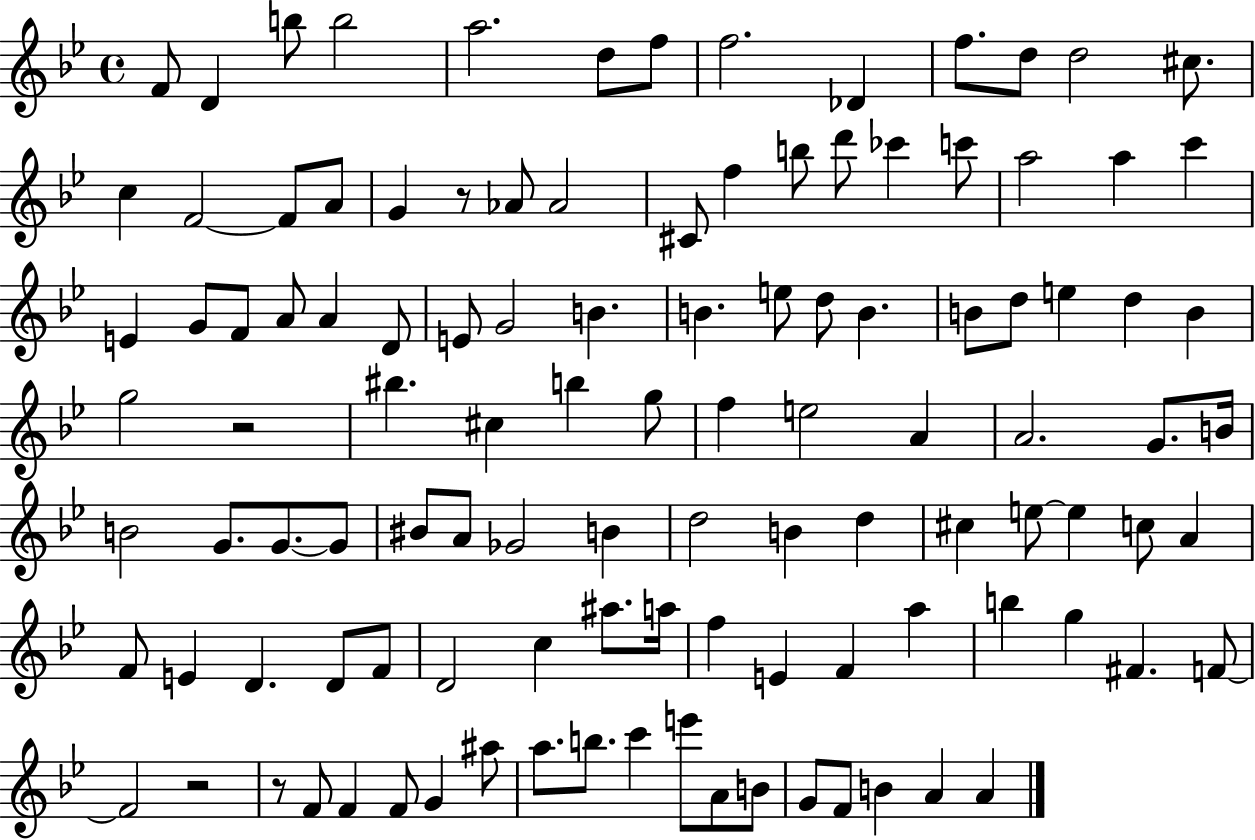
{
  \clef treble
  \time 4/4
  \defaultTimeSignature
  \key bes \major
  f'8 d'4 b''8 b''2 | a''2. d''8 f''8 | f''2. des'4 | f''8. d''8 d''2 cis''8. | \break c''4 f'2~ f'8 a'8 | g'4 r8 aes'8 aes'2 | cis'8 f''4 b''8 d'''8 ces'''4 c'''8 | a''2 a''4 c'''4 | \break e'4 g'8 f'8 a'8 a'4 d'8 | e'8 g'2 b'4. | b'4. e''8 d''8 b'4. | b'8 d''8 e''4 d''4 b'4 | \break g''2 r2 | bis''4. cis''4 b''4 g''8 | f''4 e''2 a'4 | a'2. g'8. b'16 | \break b'2 g'8. g'8.~ g'8 | bis'8 a'8 ges'2 b'4 | d''2 b'4 d''4 | cis''4 e''8~ e''4 c''8 a'4 | \break f'8 e'4 d'4. d'8 f'8 | d'2 c''4 ais''8. a''16 | f''4 e'4 f'4 a''4 | b''4 g''4 fis'4. f'8~ | \break f'2 r2 | r8 f'8 f'4 f'8 g'4 ais''8 | a''8. b''8. c'''4 e'''8 a'8 b'8 | g'8 f'8 b'4 a'4 a'4 | \break \bar "|."
}